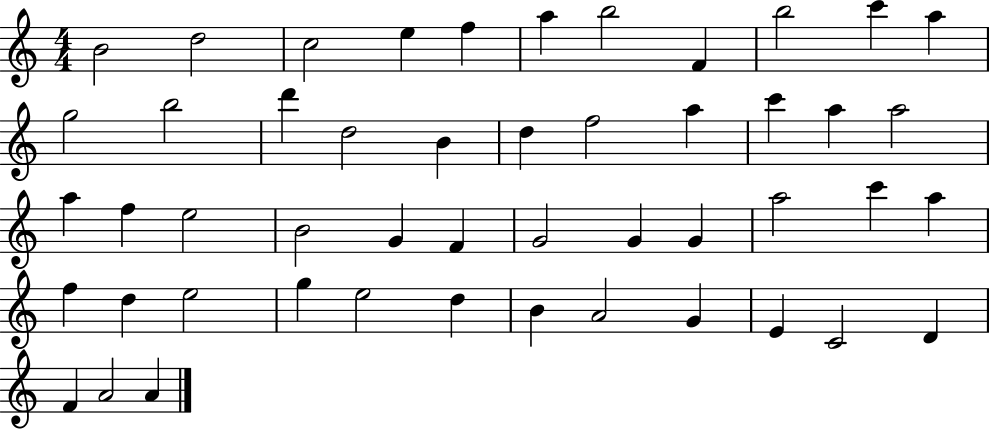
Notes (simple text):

B4/h D5/h C5/h E5/q F5/q A5/q B5/h F4/q B5/h C6/q A5/q G5/h B5/h D6/q D5/h B4/q D5/q F5/h A5/q C6/q A5/q A5/h A5/q F5/q E5/h B4/h G4/q F4/q G4/h G4/q G4/q A5/h C6/q A5/q F5/q D5/q E5/h G5/q E5/h D5/q B4/q A4/h G4/q E4/q C4/h D4/q F4/q A4/h A4/q